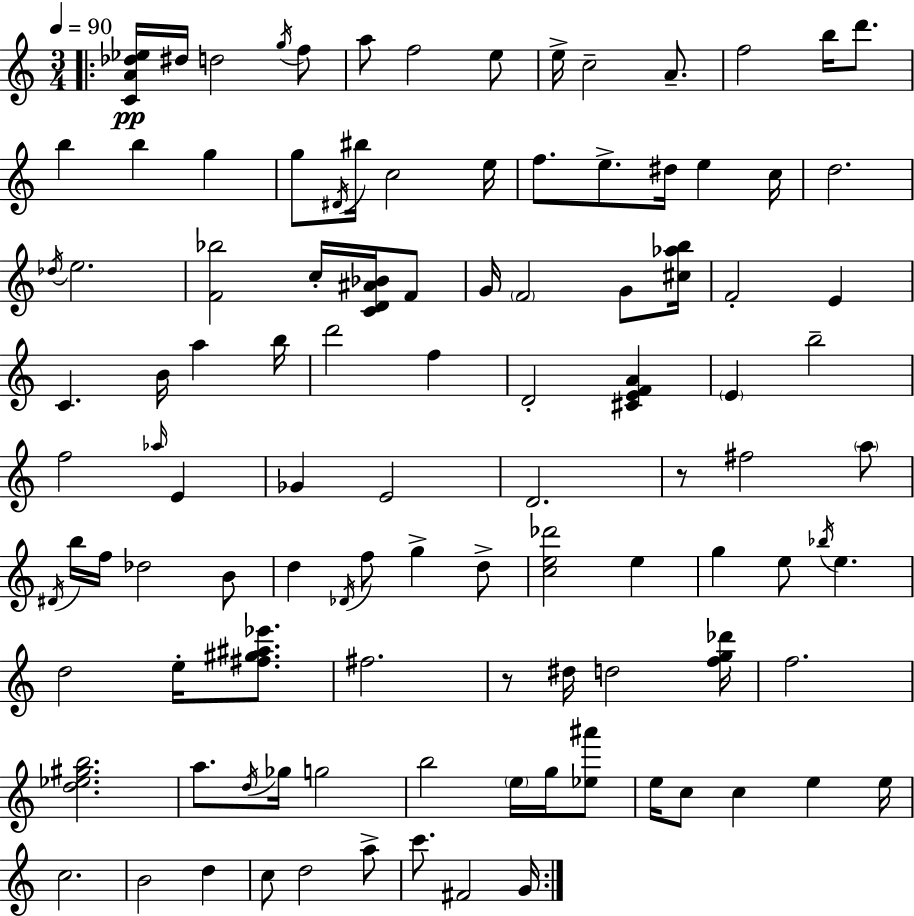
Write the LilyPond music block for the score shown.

{
  \clef treble
  \numericTimeSignature
  \time 3/4
  \key a \minor
  \tempo 4 = 90
  \repeat volta 2 { \bar ".|:" <c' a' des'' ees''>16\pp dis''16 d''2 \acciaccatura { g''16 } f''8 | a''8 f''2 e''8 | e''16-> c''2-- a'8.-- | f''2 b''16 d'''8. | \break b''4 b''4 g''4 | g''8 \acciaccatura { dis'16 } bis''16 c''2 e''16 | f''8. e''8.-> dis''16 e''4 c''16 | d''2. | \break \acciaccatura { des''16 } e''2. | <f' bes''>2 c''16-. <c' d' ais' bes'>16 f'8 | g'16 \parenthesize f'2 g'8 <cis'' aes'' b''>16 | f'2-. e'4 | \break c'4. b'16 a''4 b''16 | d'''2 f''4 | d'2-. <cis' e' f' a'>4 | \parenthesize e'4 b''2-- | \break f''2 \grace { aes''16 } e'4 | ges'4 e'2 | d'2. | r8 fis''2 \parenthesize a''8 | \break \acciaccatura { dis'16 } b''16 f''16 des''2 b'8 | d''4 \acciaccatura { des'16 } f''8 g''4-> d''8-> | <c'' e'' des'''>2 e''4 | g''4 e''8 \acciaccatura { bes''16 } e''4. | \break d''2 e''16-. <fis'' gis'' ais'' ees'''>8. | fis''2. | r8 dis''16 d''2 <f'' g'' des'''>16 | f''2. | \break <d'' ees'' gis'' b''>2. | a''8. \acciaccatura { d''16 } ges''16 g''2 | b''2 \parenthesize e''16 g''16 <ees'' ais'''>8 | e''16 c''8 c''4 e''4 e''16 | \break c''2. | b'2 d''4 | c''8 d''2 a''8-> | c'''8. fis'2 g'16 | \break }
}